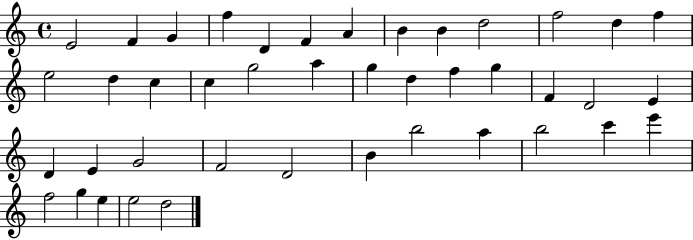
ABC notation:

X:1
T:
M:C
L:1/8
K:C
E4 F2 G2 | f2 D2 F2 A2 | B2 B2 d4 | f4 d2 f2 |
e4 d2 c2 | c2 g4 a2 | g2 d2 f2 g2 | F2 D4 E2 |
D2 E2 G4 | F4 D4 | B2 b4 a2 | b4 c'2 e'2 |
f4 g2 e2 | e4 d4 |]